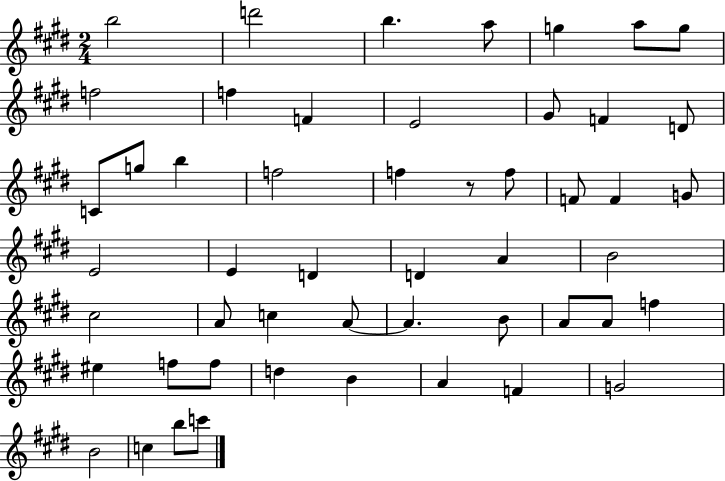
{
  \clef treble
  \numericTimeSignature
  \time 2/4
  \key e \major
  b''2 | d'''2 | b''4. a''8 | g''4 a''8 g''8 | \break f''2 | f''4 f'4 | e'2 | gis'8 f'4 d'8 | \break c'8 g''8 b''4 | f''2 | f''4 r8 f''8 | f'8 f'4 g'8 | \break e'2 | e'4 d'4 | d'4 a'4 | b'2 | \break cis''2 | a'8 c''4 a'8~ | a'4. b'8 | a'8 a'8 f''4 | \break eis''4 f''8 f''8 | d''4 b'4 | a'4 f'4 | g'2 | \break b'2 | c''4 b''8 c'''8 | \bar "|."
}